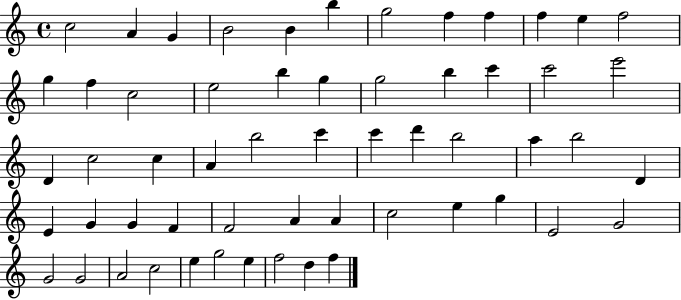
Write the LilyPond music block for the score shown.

{
  \clef treble
  \time 4/4
  \defaultTimeSignature
  \key c \major
  c''2 a'4 g'4 | b'2 b'4 b''4 | g''2 f''4 f''4 | f''4 e''4 f''2 | \break g''4 f''4 c''2 | e''2 b''4 g''4 | g''2 b''4 c'''4 | c'''2 e'''2 | \break d'4 c''2 c''4 | a'4 b''2 c'''4 | c'''4 d'''4 b''2 | a''4 b''2 d'4 | \break e'4 g'4 g'4 f'4 | f'2 a'4 a'4 | c''2 e''4 g''4 | e'2 g'2 | \break g'2 g'2 | a'2 c''2 | e''4 g''2 e''4 | f''2 d''4 f''4 | \break \bar "|."
}